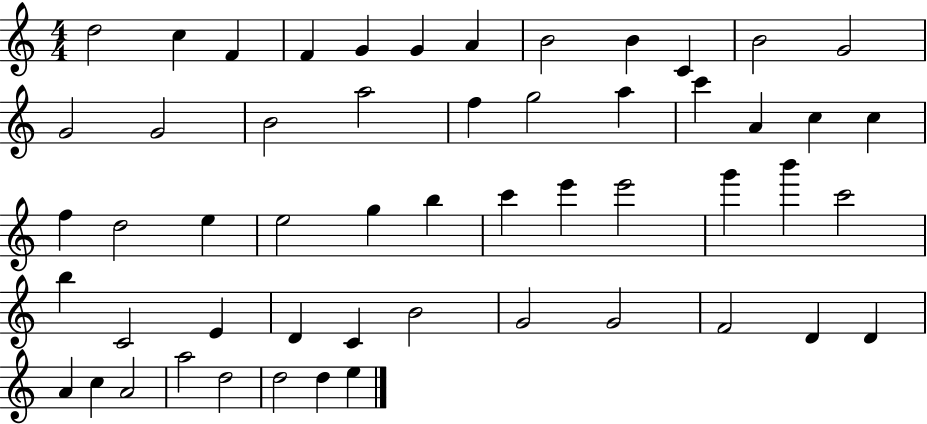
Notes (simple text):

D5/h C5/q F4/q F4/q G4/q G4/q A4/q B4/h B4/q C4/q B4/h G4/h G4/h G4/h B4/h A5/h F5/q G5/h A5/q C6/q A4/q C5/q C5/q F5/q D5/h E5/q E5/h G5/q B5/q C6/q E6/q E6/h G6/q B6/q C6/h B5/q C4/h E4/q D4/q C4/q B4/h G4/h G4/h F4/h D4/q D4/q A4/q C5/q A4/h A5/h D5/h D5/h D5/q E5/q